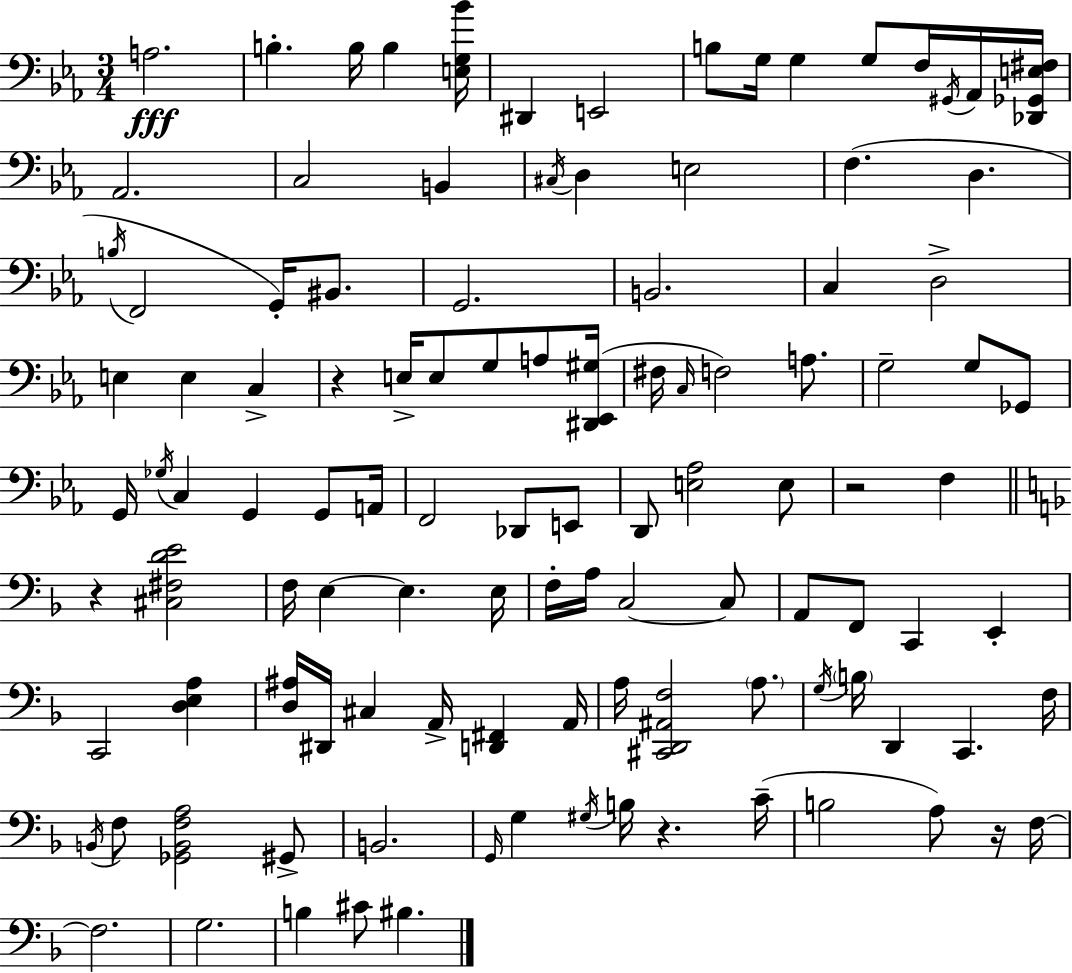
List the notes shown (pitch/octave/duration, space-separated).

A3/h. B3/q. B3/s B3/q [E3,G3,Bb4]/s D#2/q E2/h B3/e G3/s G3/q G3/e F3/s {G#2/s} Ab2/s [Db2,Gb2,E3,F#3]/s Ab2/h. C3/h B2/q {C#3/s} D3/q E3/h F3/q. D3/q. {B3/s} F2/h G2/s B#2/e. G2/h. B2/h. C3/q D3/h E3/q E3/q C3/q R/q E3/s E3/e G3/e A3/e [D#2,Eb2,G#3]/s F#3/s {C3/s} F3/h A3/e. G3/h G3/e Gb2/e G2/s {Gb3/s} C3/q G2/q G2/e A2/s F2/h Db2/e E2/e D2/e [E3,Ab3]/h E3/e R/h F3/q R/q [C#3,F#3,D4,E4]/h F3/s E3/q E3/q. E3/s F3/s A3/s C3/h C3/e A2/e F2/e C2/q E2/q C2/h [D3,E3,A3]/q [D3,A#3]/s D#2/s C#3/q A2/s [D2,F#2]/q A2/s A3/s [C#2,D2,A#2,F3]/h A3/e. {G3/s} B3/s D2/q C2/q. F3/s {B2/s} F3/e [Gb2,B2,F3,A3]/h G#2/e B2/h. {G2/s} G3/q {G#3/s} B3/s R/q. C4/s B3/h A3/e R/s F3/s F3/h. G3/h. B3/q C#4/e B#3/q.